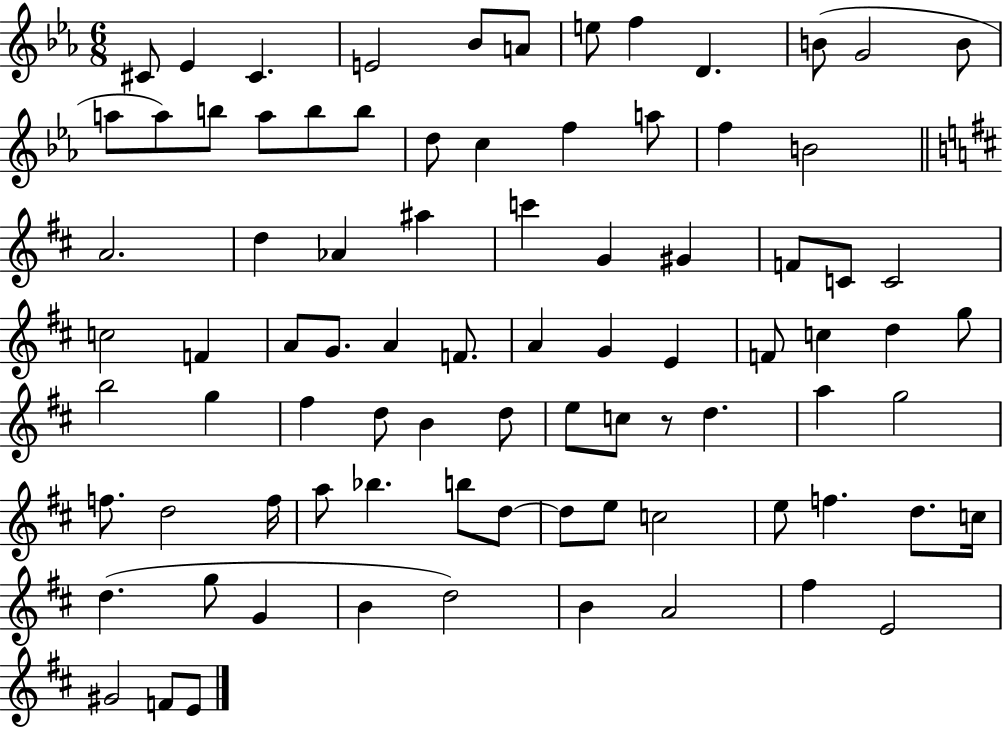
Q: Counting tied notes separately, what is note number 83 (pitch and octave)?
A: F4